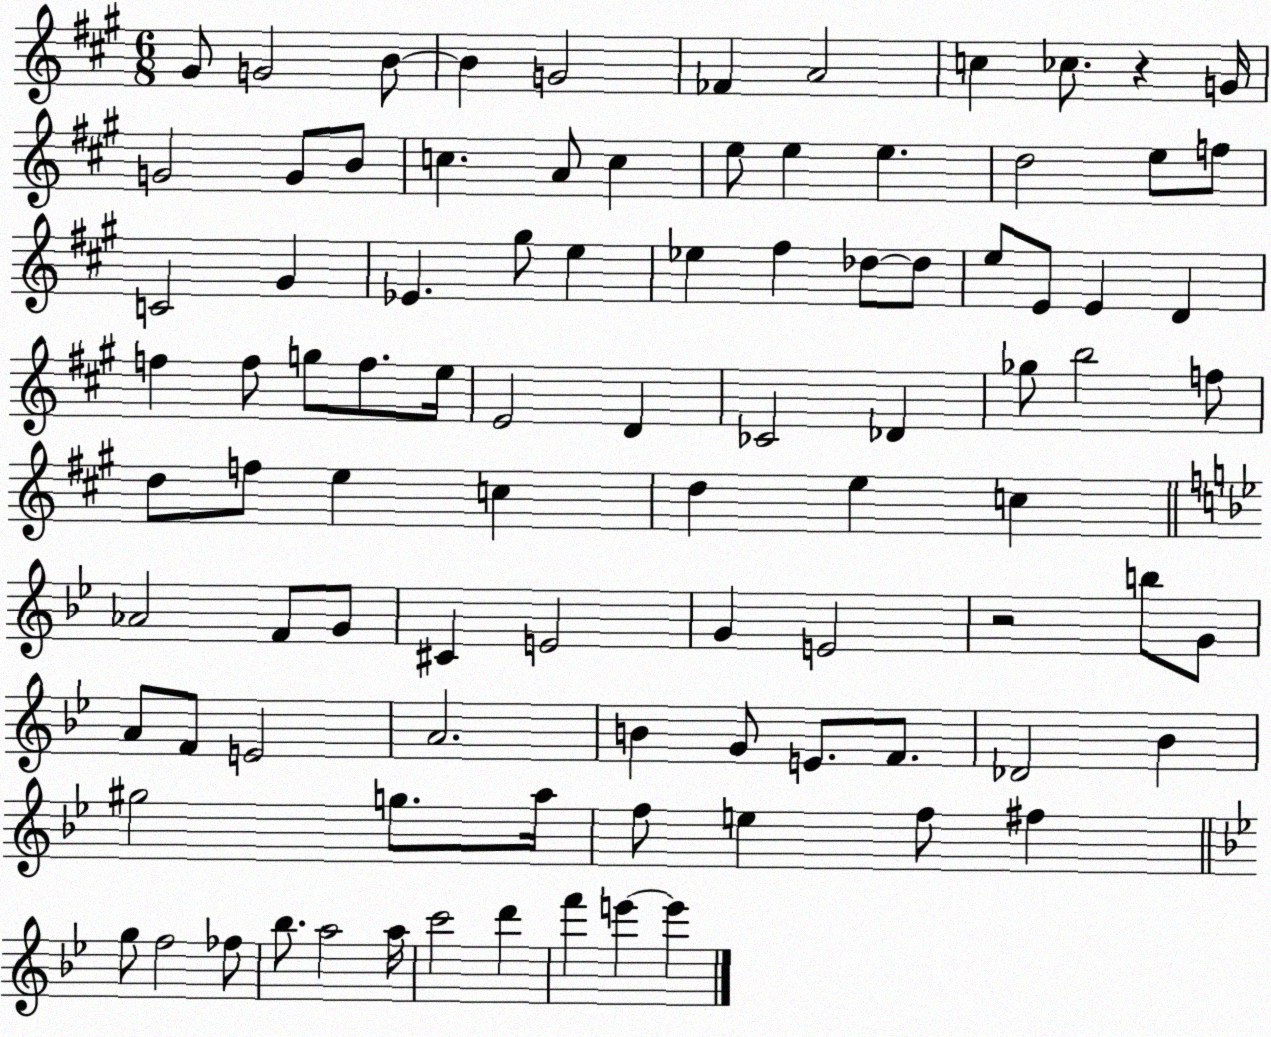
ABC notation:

X:1
T:
M:6/8
L:1/8
K:A
G =G4 B- | B2 =G4 | _F2 A4 | =c2 _c3/2 z2 =G/2 |
=G4 =G B | =c3 A =c2 | e e2 e3 | d4 e =f |
=C4 G2 | _E3 g =e2 | _e2 f2 _d- _d | e E E2 D2 |
=f2 =f =g =f3/2 e/2 | E4 D2 | _C4 _D2 | _g b4 =f |
d =f e2 =c2 | d2 e2 =c2 ||
K:Gm
_A4 F G | ^C2 =E4 | G2 =E4 | z4 =b G |
A F =E4 | A6 | =B2 G =E3/2 F3/2 | _D4 B2 |
^g4 =g3/2 a/2 | f =e2 f ^f2 ||
K:Bb
g f4 _f | b3/2 a4 a/2 | c'4 d'2 | f'2 =e'2- =e'2 |]